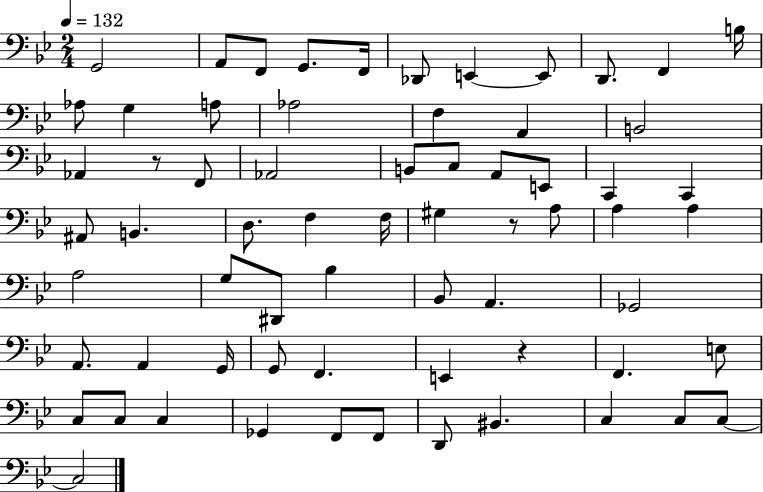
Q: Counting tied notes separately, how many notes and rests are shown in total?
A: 66